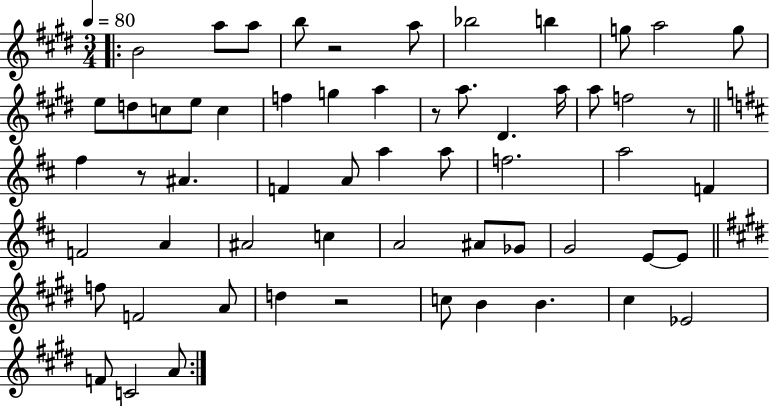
X:1
T:
M:3/4
L:1/8
Q:1/4=80
K:E
|: B4 a a | b z4 a | _b4 =b2 | =g a4 =g |
e =d =c e =c2 | =f2 =g2 a2 | z a3/2 D3 a/2 | a =f4 z ||
K:D
f2 z ^A3 | =F2 A a2 a | =f6 | a4 =F2 |
=F4 A2 | ^A4 =c2 | A4 ^A _G | G4 E- E ||
K:E
=f =F4 A | =d2 z4 | =c B2 B3 | c2 _E4 |
=F =C4 A :|